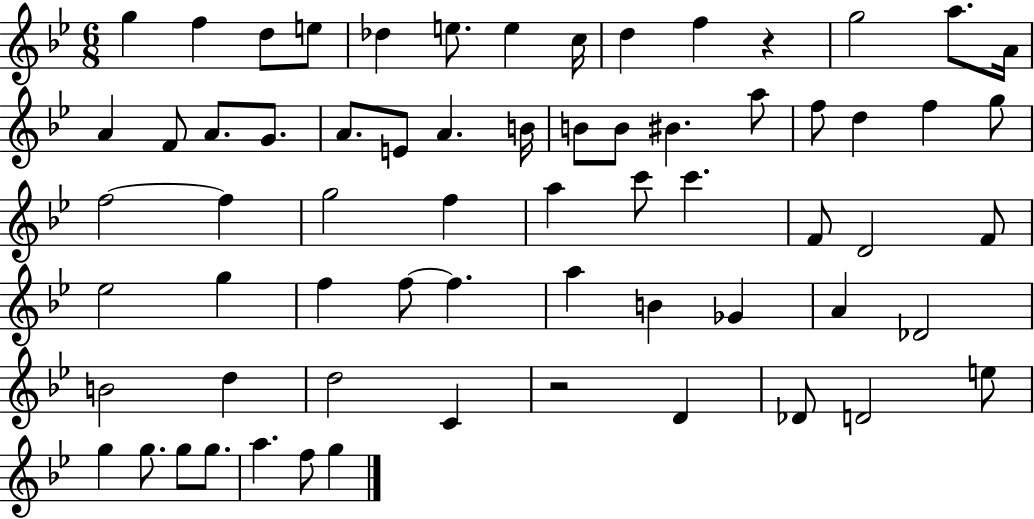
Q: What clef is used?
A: treble